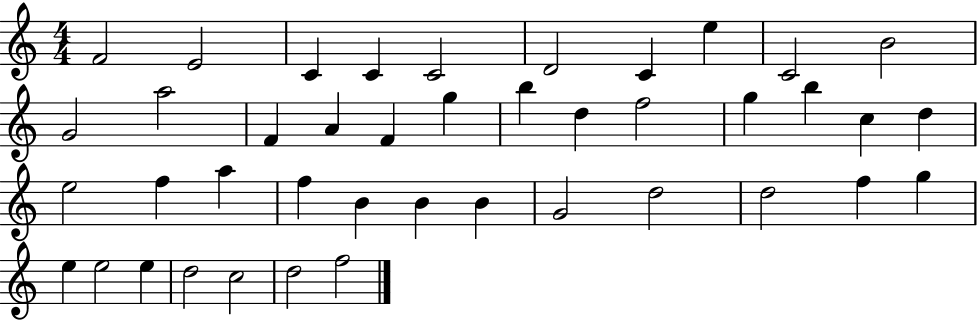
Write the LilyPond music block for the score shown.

{
  \clef treble
  \numericTimeSignature
  \time 4/4
  \key c \major
  f'2 e'2 | c'4 c'4 c'2 | d'2 c'4 e''4 | c'2 b'2 | \break g'2 a''2 | f'4 a'4 f'4 g''4 | b''4 d''4 f''2 | g''4 b''4 c''4 d''4 | \break e''2 f''4 a''4 | f''4 b'4 b'4 b'4 | g'2 d''2 | d''2 f''4 g''4 | \break e''4 e''2 e''4 | d''2 c''2 | d''2 f''2 | \bar "|."
}